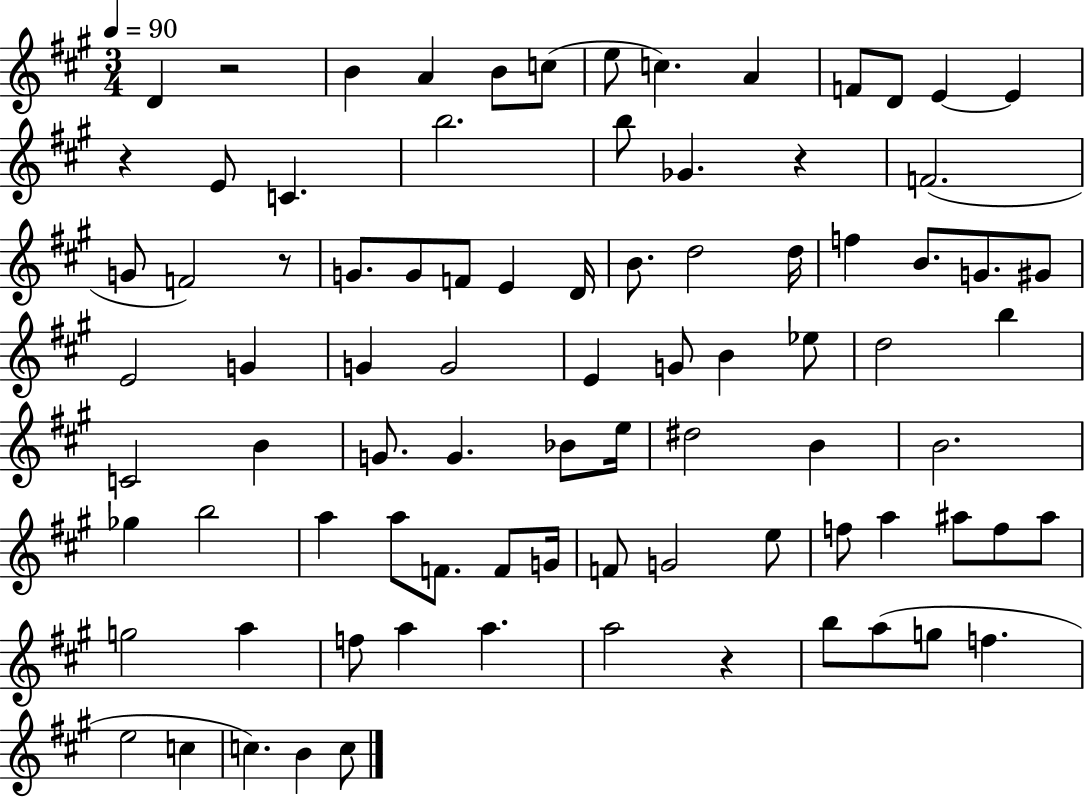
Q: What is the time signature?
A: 3/4